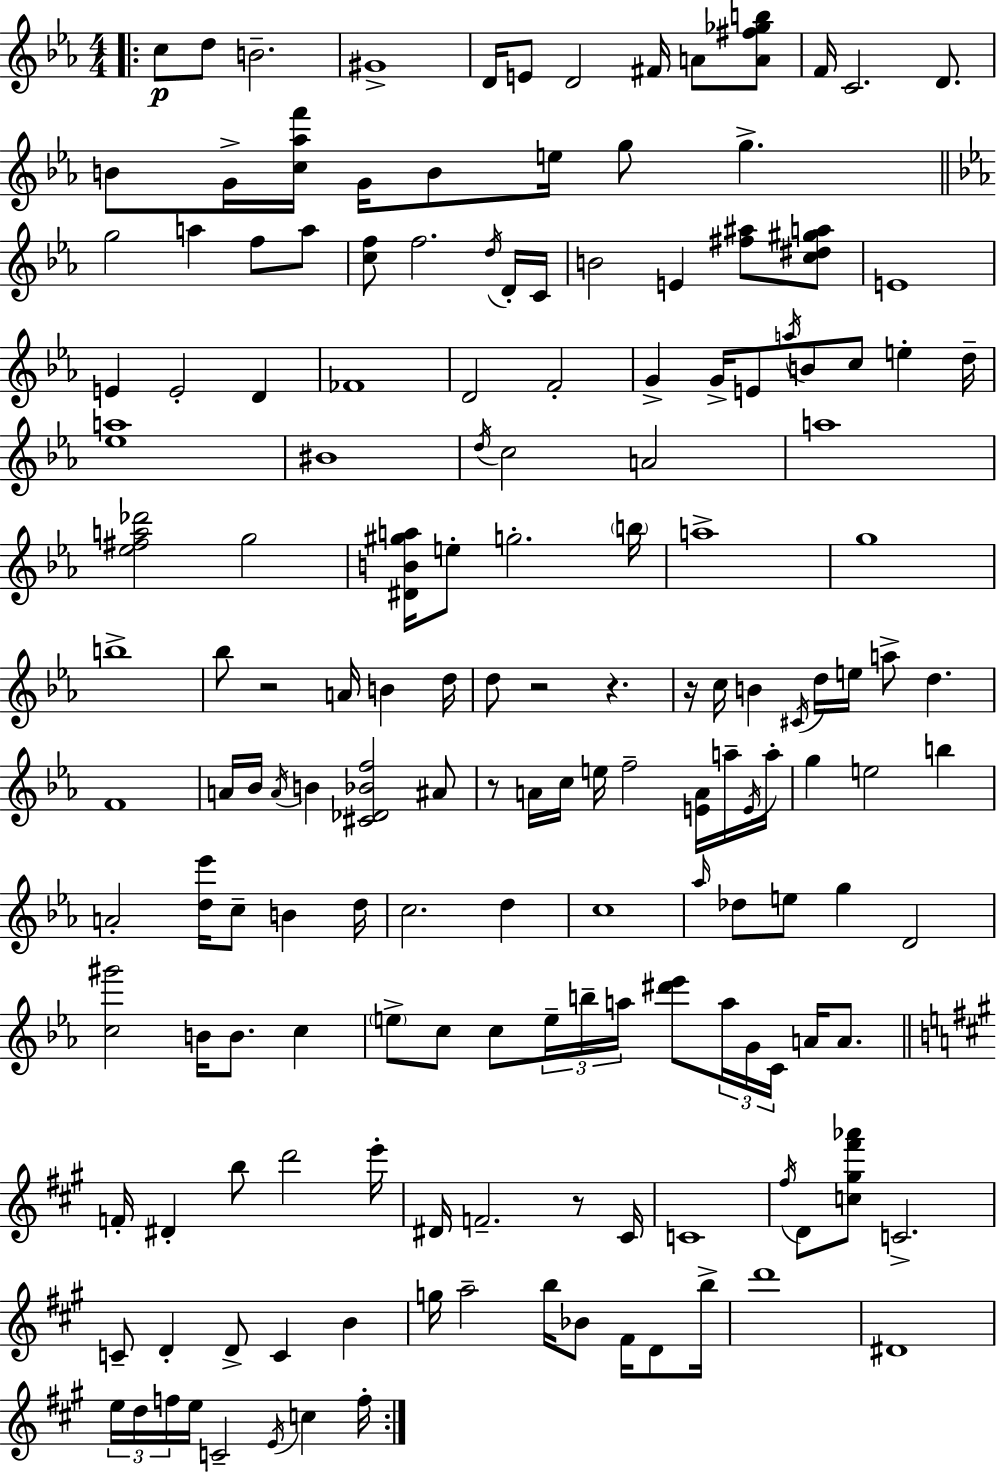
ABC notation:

X:1
T:
M:4/4
L:1/8
K:Eb
|: !p!c d !tenuto!=B6 | !accent!^G8 | D/2 =E D4 ^F/2 =A [=A^f_g=b] | F/2 C6 D3/2 |
=B !accent!G/2 [caf']/2 G/2 =B =e/2 g !accent!g3 ||
K:Cm
g4 =a2 f =a | [cf] f6 {/d/2} .D/2 C/2 | =B4 =E2 [^f^a] [c^d^g=a] | =E8 |
=E2 .=E4 D2 | _F8 | D4 .F4 | !accent!G2 !accent!G/2 =E {/=a/2} =B c .=e2 !tenuto!d/2 |
[e=a]8 | ^B8 | {/d/2} c4 =A4 | =a8 |
[e^f=a_d']4 g4 | [^D=B^g=a]/2 .=e .=g6 =b/2 | !accent!=a8 | g8 |
!accent!=b8 | b z4 =A/2 =B2 d/2 | d z4 z3 | z/2 c/2 =B2 {/^C/2} d/2 =e/2 !accent!=a d3 |
F8 | =A/2 B/2 {/=A/2} =B2 [^C_D_Bf]4 ^A | z =A/2 c/2 =e/2 !tenuto!f4 [=E=A]/2 !tenuto!=a/2 {/=E/2} .=a/2 | g2 =e4 =b2 |
.=A4 [de']/2 !tenuto!c =B2 d/2 | c6 d2 | c8 | {a/2} _d =e g2 =D4 |
[c^g']4 =B/2 =B3/2 c2 | !accent!=e c c (3!tenuto!=e/2 !tenuto!=b/2 =a/2 [^d'_e'] (3=a/2 G/2 C/2 =A/2 =A3/2 ||
K:A
.=F/2 .^D2 b =d'4 .e'/2 | ^D/2 !tenuto!=F6 z C/2 | =C8 | {/f/2} D [=cgf'_a'] !accent!=C6 |
!tenuto!=C .D2 !accent!D =C2 B2 | =g/2 !tenuto!a4 b/2 _B F/2 D !accent!=b/2 | d'8 | ^D8 |
(3e/2 d/2 =f/2 e/2 !tenuto!=C4 {/E/2} =c2 .=f/2 :|